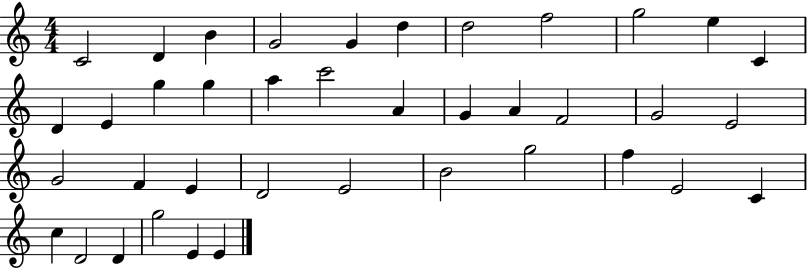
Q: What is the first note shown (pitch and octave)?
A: C4